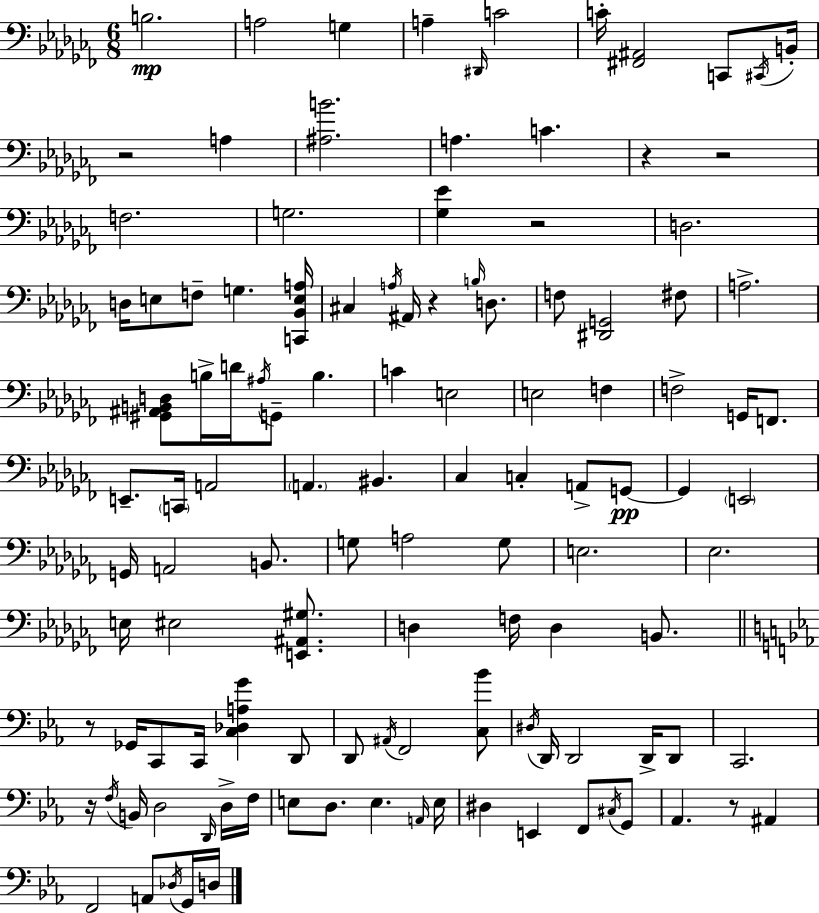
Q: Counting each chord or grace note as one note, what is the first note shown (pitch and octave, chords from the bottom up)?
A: B3